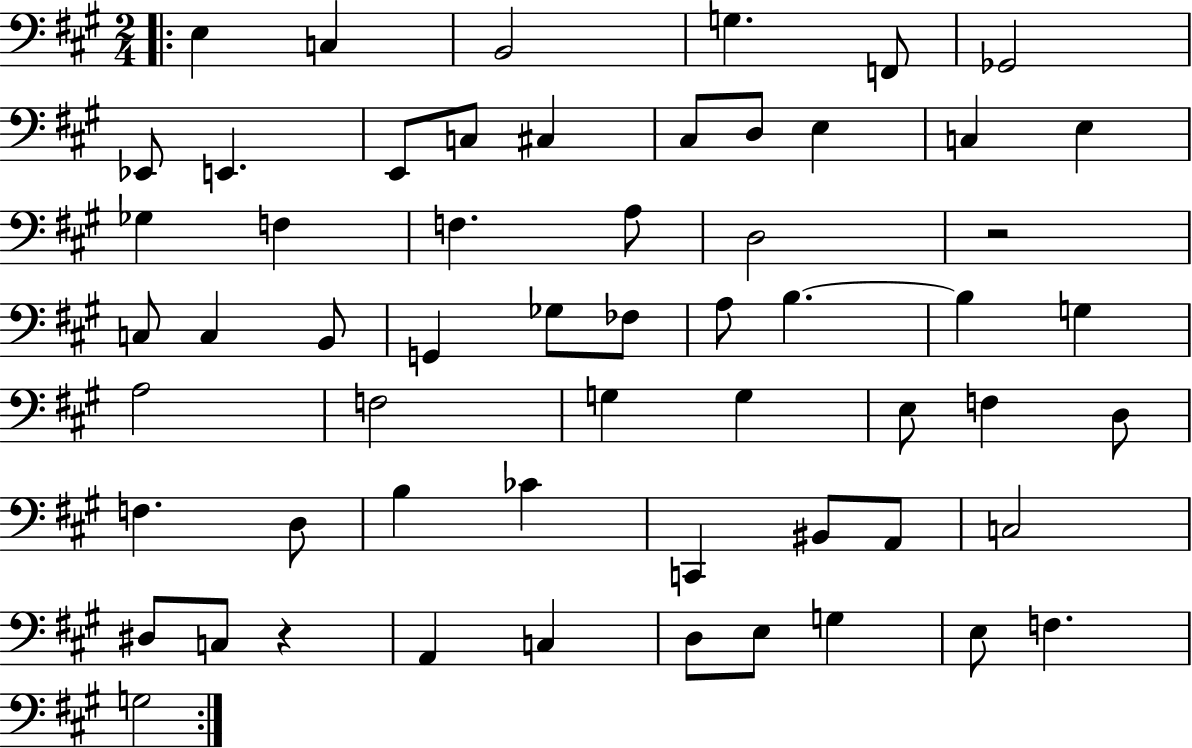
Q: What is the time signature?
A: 2/4